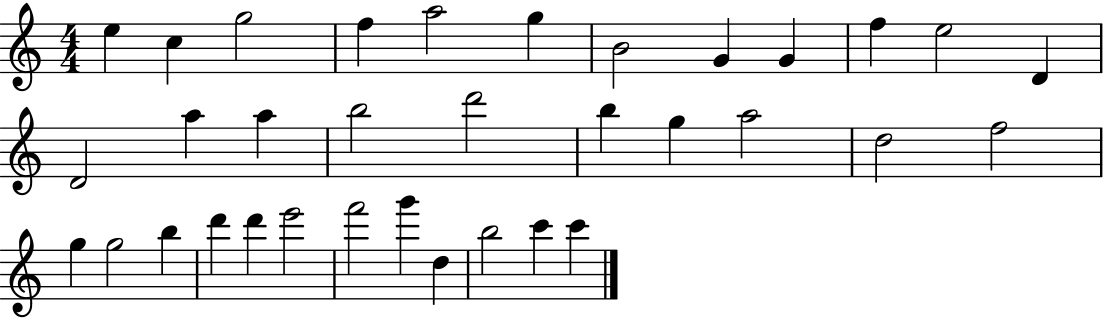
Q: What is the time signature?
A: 4/4